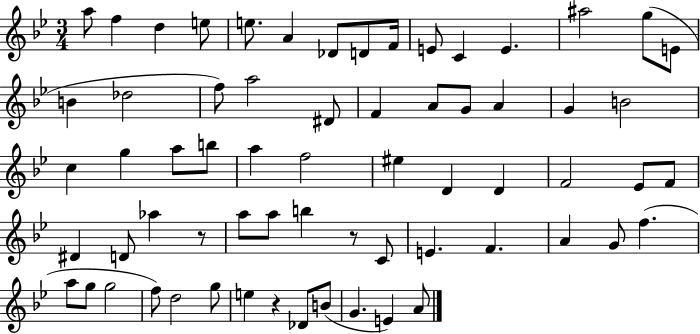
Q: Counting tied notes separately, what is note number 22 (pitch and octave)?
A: A4